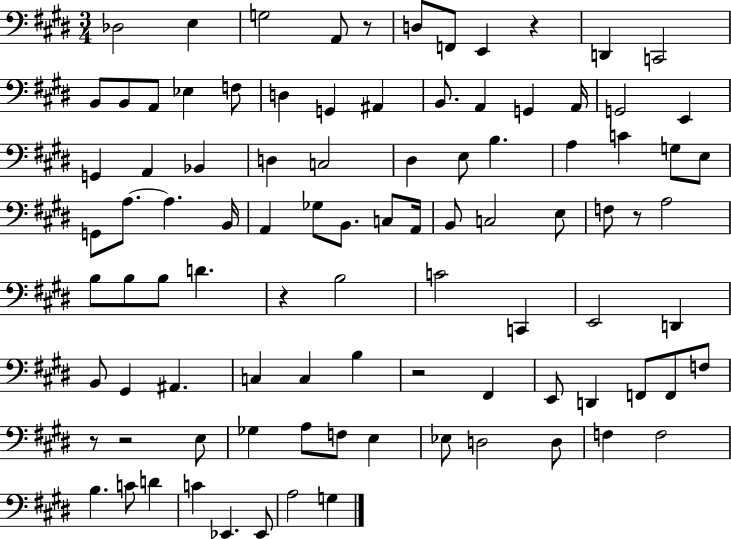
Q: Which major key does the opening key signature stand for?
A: E major